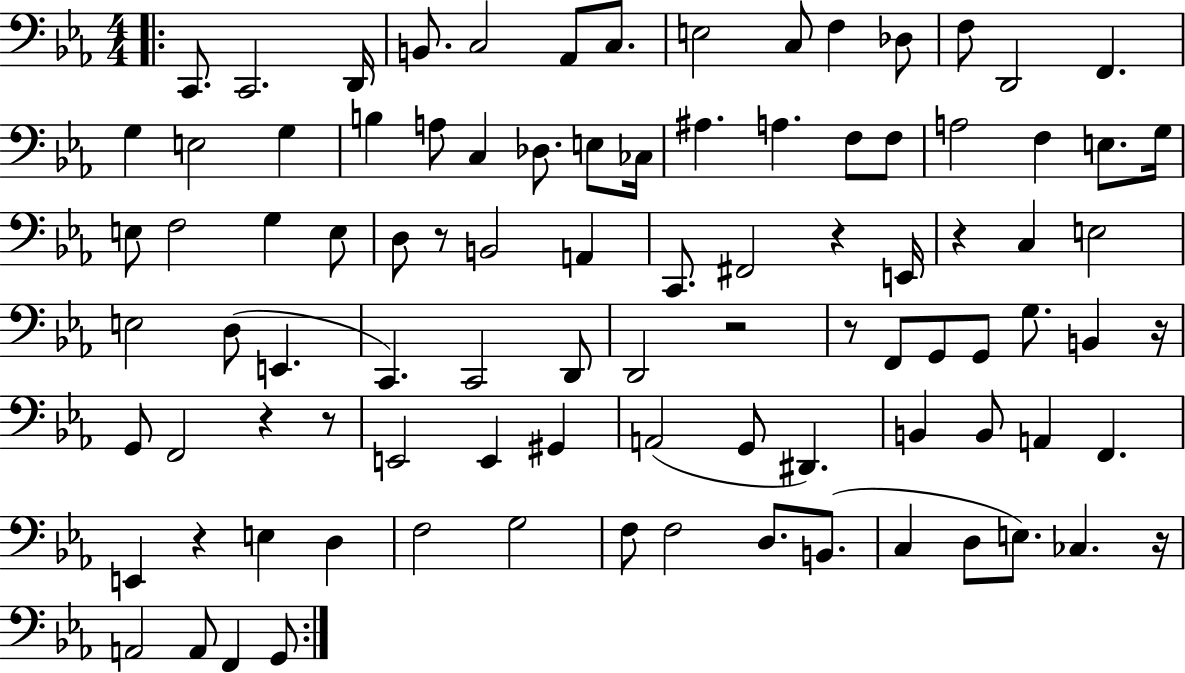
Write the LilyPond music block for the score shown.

{
  \clef bass
  \numericTimeSignature
  \time 4/4
  \key ees \major
  \repeat volta 2 { \bar ".|:" c,8. c,2. d,16 | b,8. c2 aes,8 c8. | e2 c8 f4 des8 | f8 d,2 f,4. | \break g4 e2 g4 | b4 a8 c4 des8. e8 ces16 | ais4. a4. f8 f8 | a2 f4 e8. g16 | \break e8 f2 g4 e8 | d8 r8 b,2 a,4 | c,8. fis,2 r4 e,16 | r4 c4 e2 | \break e2 d8( e,4. | c,4.) c,2 d,8 | d,2 r2 | r8 f,8 g,8 g,8 g8. b,4 r16 | \break g,8 f,2 r4 r8 | e,2 e,4 gis,4 | a,2( g,8 dis,4.) | b,4 b,8 a,4 f,4. | \break e,4 r4 e4 d4 | f2 g2 | f8 f2 d8. b,8.( | c4 d8 e8.) ces4. r16 | \break a,2 a,8 f,4 g,8 | }
}